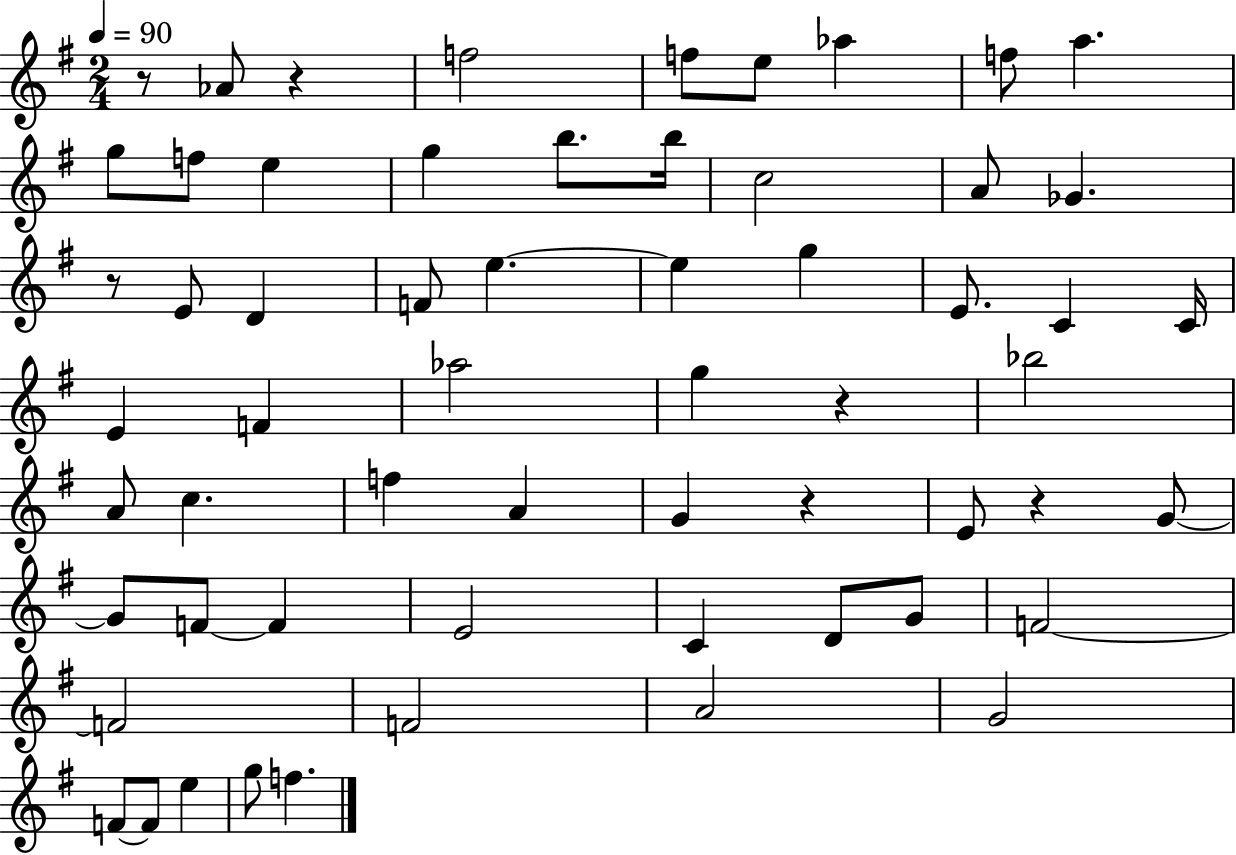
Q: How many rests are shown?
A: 6